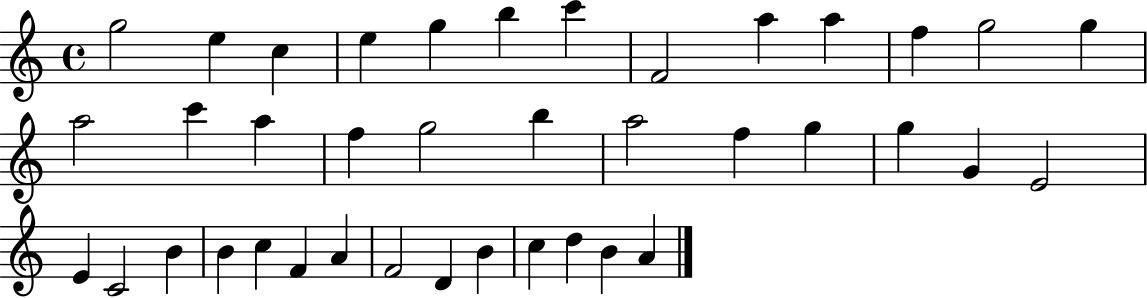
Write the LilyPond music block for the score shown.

{
  \clef treble
  \time 4/4
  \defaultTimeSignature
  \key c \major
  g''2 e''4 c''4 | e''4 g''4 b''4 c'''4 | f'2 a''4 a''4 | f''4 g''2 g''4 | \break a''2 c'''4 a''4 | f''4 g''2 b''4 | a''2 f''4 g''4 | g''4 g'4 e'2 | \break e'4 c'2 b'4 | b'4 c''4 f'4 a'4 | f'2 d'4 b'4 | c''4 d''4 b'4 a'4 | \break \bar "|."
}